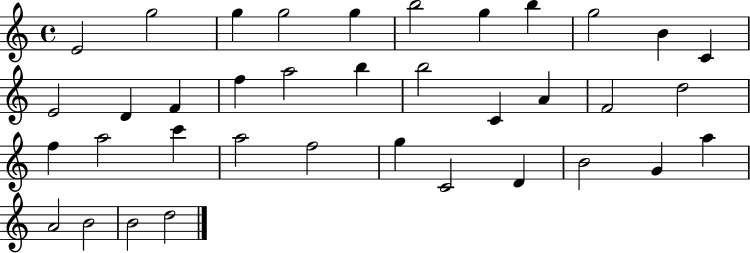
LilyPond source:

{
  \clef treble
  \time 4/4
  \defaultTimeSignature
  \key c \major
  e'2 g''2 | g''4 g''2 g''4 | b''2 g''4 b''4 | g''2 b'4 c'4 | \break e'2 d'4 f'4 | f''4 a''2 b''4 | b''2 c'4 a'4 | f'2 d''2 | \break f''4 a''2 c'''4 | a''2 f''2 | g''4 c'2 d'4 | b'2 g'4 a''4 | \break a'2 b'2 | b'2 d''2 | \bar "|."
}